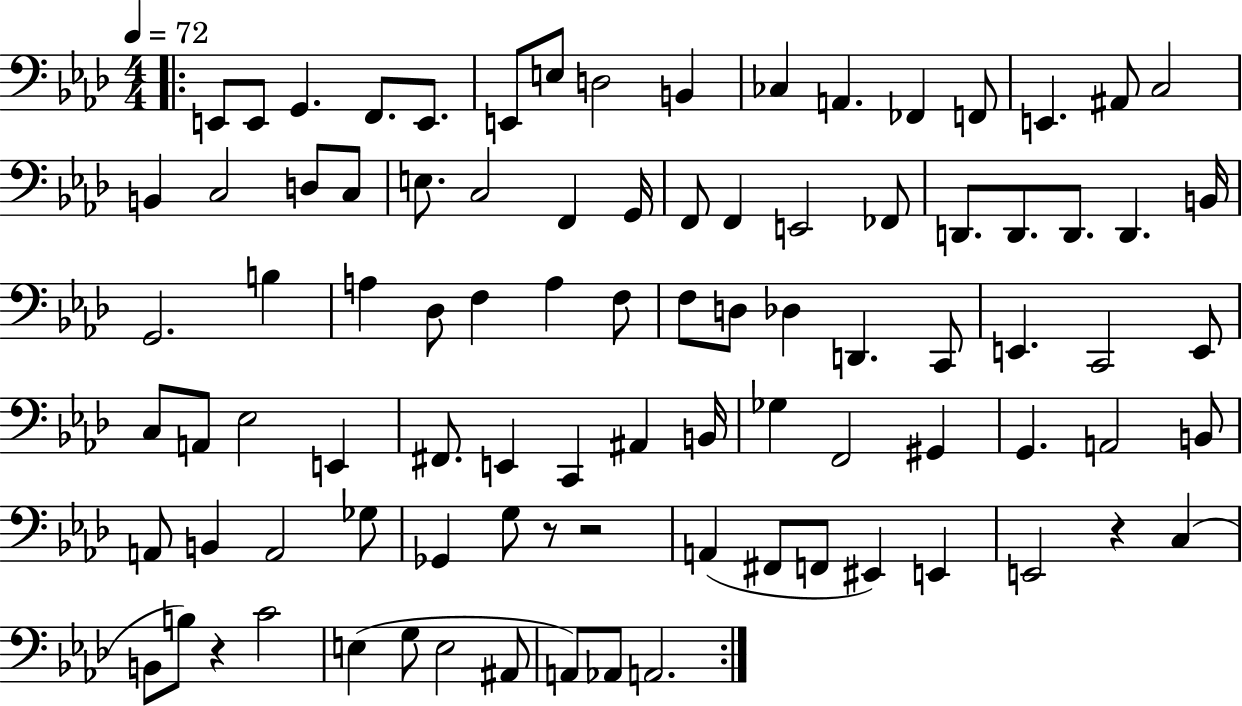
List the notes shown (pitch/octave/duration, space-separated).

E2/e E2/e G2/q. F2/e. E2/e. E2/e E3/e D3/h B2/q Cb3/q A2/q. Fb2/q F2/e E2/q. A#2/e C3/h B2/q C3/h D3/e C3/e E3/e. C3/h F2/q G2/s F2/e F2/q E2/h Fb2/e D2/e. D2/e. D2/e. D2/q. B2/s G2/h. B3/q A3/q Db3/e F3/q A3/q F3/e F3/e D3/e Db3/q D2/q. C2/e E2/q. C2/h E2/e C3/e A2/e Eb3/h E2/q F#2/e. E2/q C2/q A#2/q B2/s Gb3/q F2/h G#2/q G2/q. A2/h B2/e A2/e B2/q A2/h Gb3/e Gb2/q G3/e R/e R/h A2/q F#2/e F2/e E#2/q E2/q E2/h R/q C3/q B2/e B3/e R/q C4/h E3/q G3/e E3/h A#2/e A2/e Ab2/e A2/h.